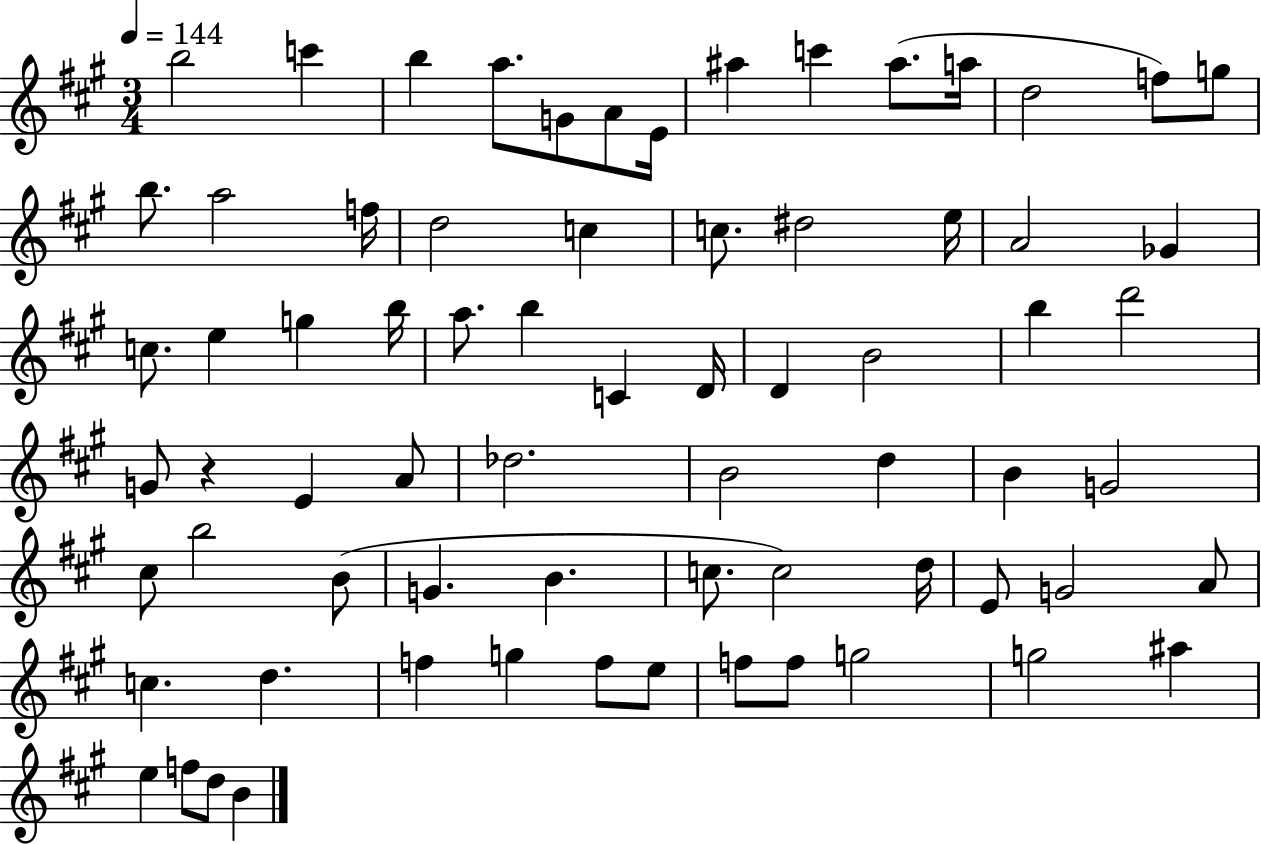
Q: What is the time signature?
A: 3/4